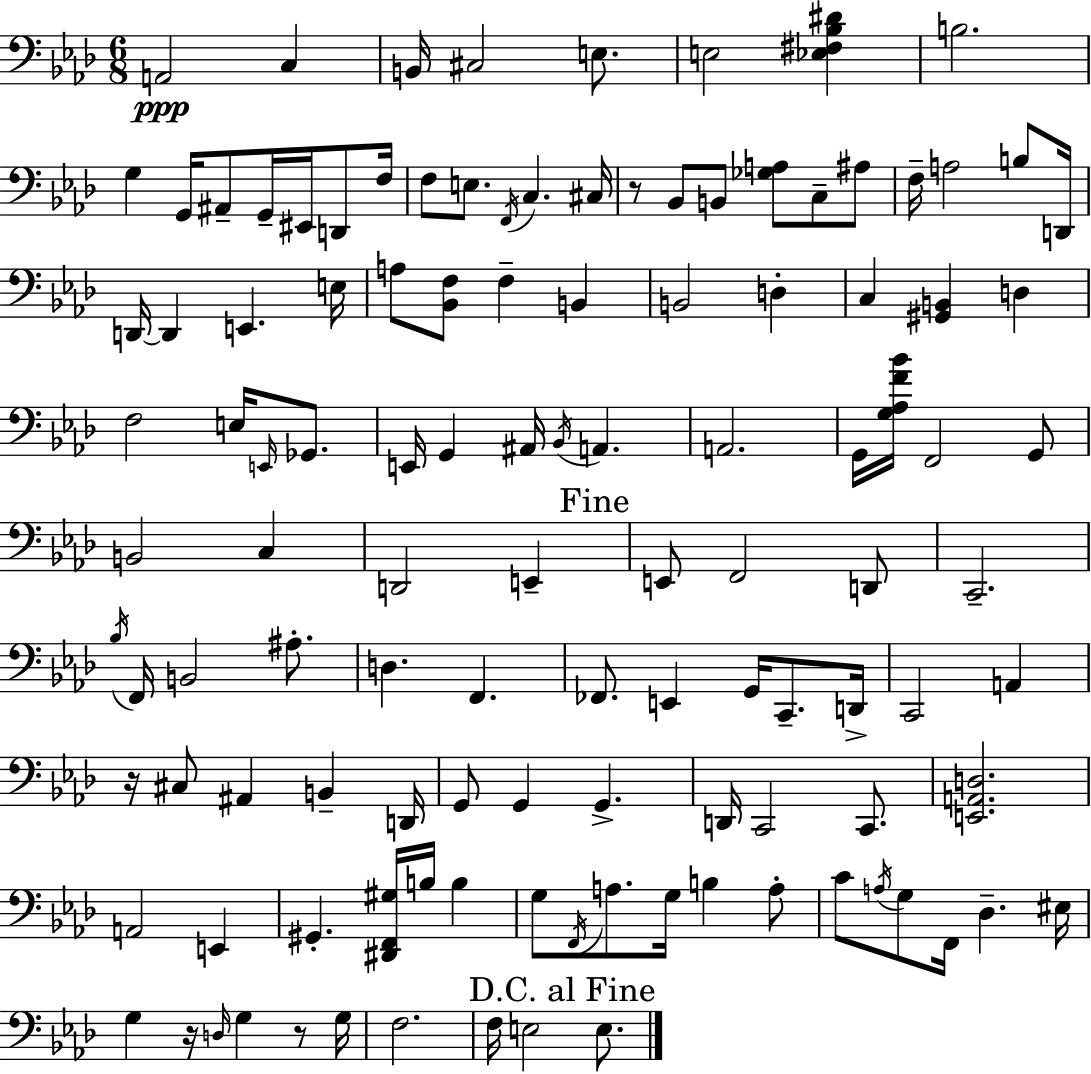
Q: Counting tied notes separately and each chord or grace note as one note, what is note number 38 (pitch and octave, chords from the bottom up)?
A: B2